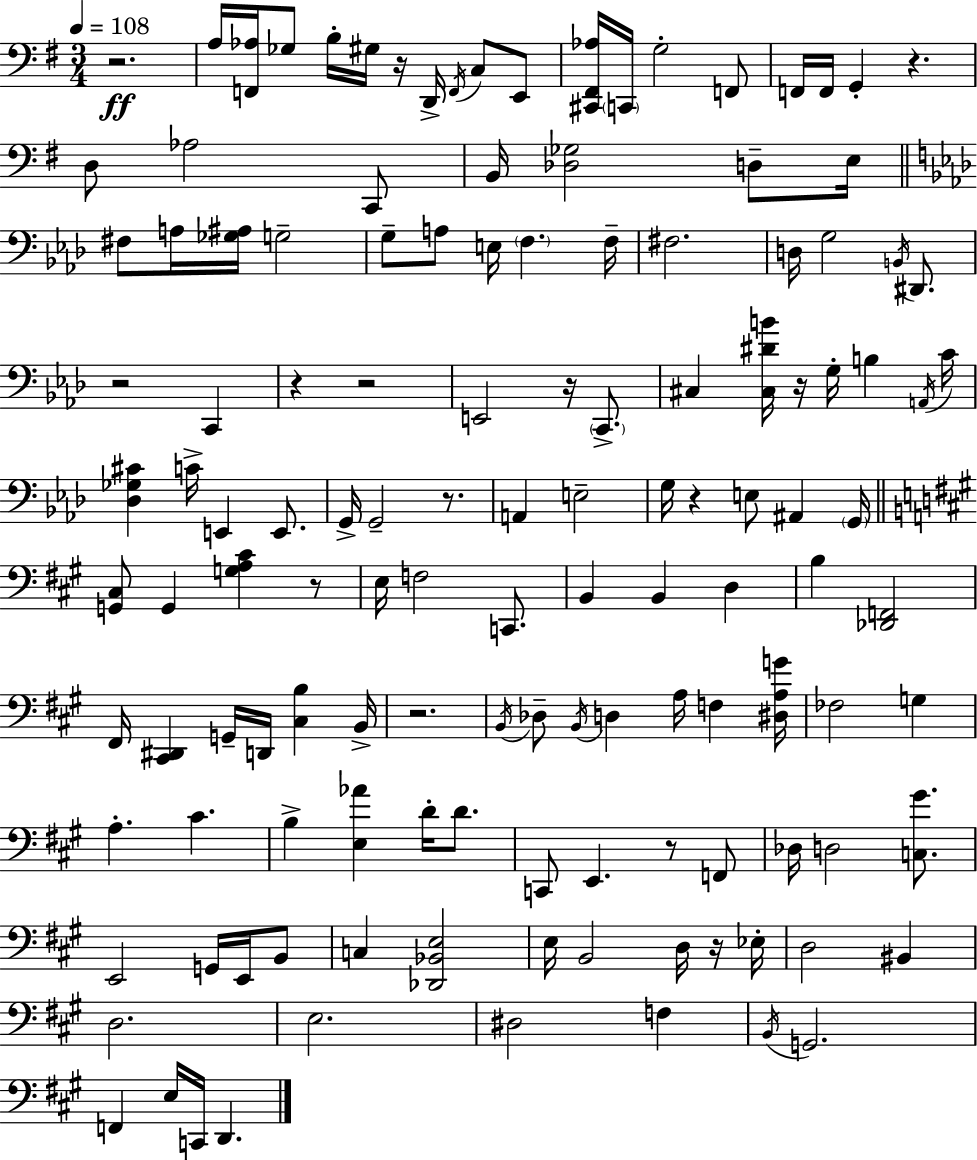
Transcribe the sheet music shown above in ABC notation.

X:1
T:
M:3/4
L:1/8
Q:1/4=108
K:G clef=bass
!ff!z6 | A,/2 [=F,,_A,]/2 _G, .B,/2 ^G,/2 z/2 !accent!D,,/2 {/=F,,/2} C, E,, | [^C,,F,,_A,]/2 =C,,/2 .G,4 =F,, | =F,,/2 =F,,/2 .G,,2 z3 |
D, _A,4 C,, | B,,/2 [_D,_G,]4 !tenuto!=D, E,/2 ||
K:Ab clef=bass
^F, =A,/2 [_G,^A,]/2 !tenuto!=G,4 | !tenuto!G, =A, =E,/2 F,3 !tenuto!F,/2 | ^F,6 | =D,/2 G,4 {/=B,,/2} ^D,,3/2 |
z4 C,,2 | z2 z4 | =E,,4 z/2 !accent!C,,3/2 | ^C,2 [^C,^D=B]/2 z/2 .G,/2 =B,2 {/=A,,/2} =C/2 |
[D,_G,^C]2 !accent!=C/2 =E,,2 =E,,3/2 | !accent!G,,/2 !tenuto!G,,4 z3/2 | =A,,2 !tenuto!=E,4 | G,/2 z2 =E, ^A,,2 G,,/2 ||
K:A clef=bass
[=G,,C,] =G,,2 [=G,A,C]2 z | E,/2 =F,4 =C,,3/2 | B,,2 B,,2 D,2 | B,2 [_D,,=F,,]4 |
F,,/2 [C,,^D,,]2 !tenuto!=G,,/2 =D,,/2 [C,B,]2 !accent!B,,/2 | z6 | {/B,,/2} !tenuto!_D, {/B,,/2} =D,2 A,/2 =F,2 [^D,A,=G]/2 | _F,4 =G,2 |
.A,3 C3 | !accent!B,2 [E,_A]2 .D/2 D3/2 | =C,, E,,3 z =F,, | _D,/2 =D,4 [=C,G]3/2 |
E,,4 =G,,/2 E,,/2 B,, | =C,2 [_D,,_B,,E,]4 | E,/2 B,,4 D,/2 z/2 ._E,/2 | D,4 ^B,,2 |
D,6 | E,6 | ^D,4 =F,2 | {/B,,/2} =G,,6 |
=F,,2 E,/2 =C,,/2 D,,3 |]